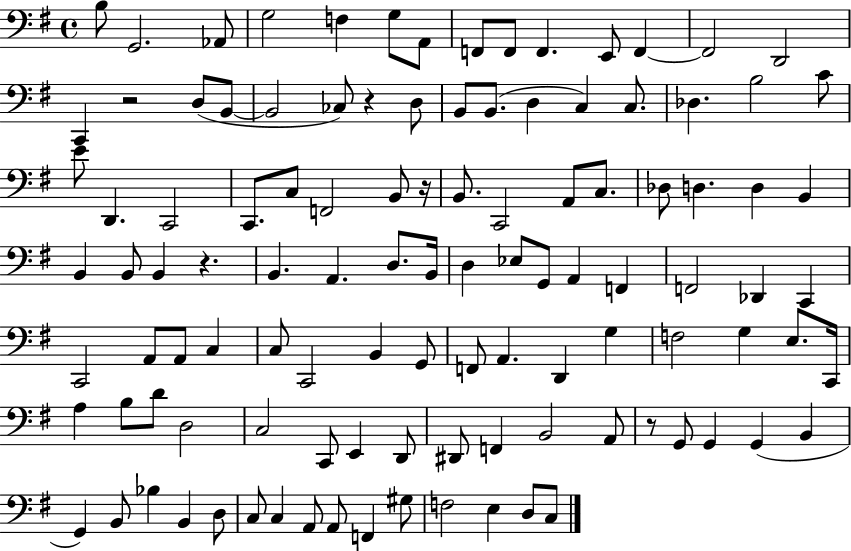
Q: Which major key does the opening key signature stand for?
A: G major